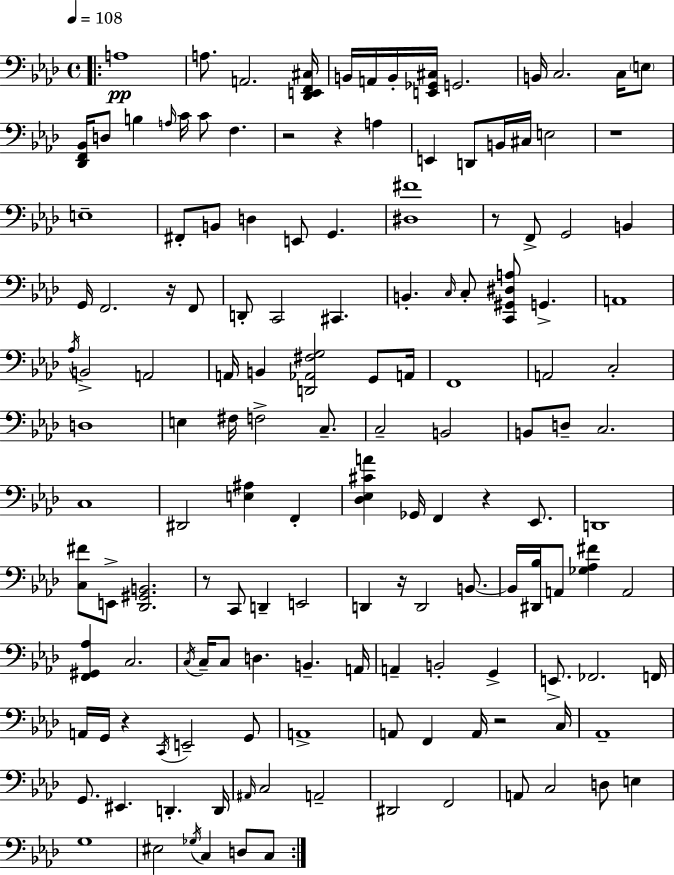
X:1
T:
M:C
L:1/8
Q:1/4=108
K:Ab clef=bass
|: !pp!=A,8 | =A,3/2 =A,,6 [D,,=E,,F,,^C,]/2 | =B,,/2 =A,,/2 .=B,,/2 [=E,,_G,,^C,]/2 =G,,6 | =B,,/2 C,6 C,/2 =E, |
[D,,F,,B,,]/2 =D, =B,2 {=A,/2} C/2 C F,3 | z4 z2 =A,2 | =E,,2 =D,, =B,,/2 ^C,/2 =E,4 | z8 |
!tenuto!=E,8 | .^F,, =B,, =D,2 =E,, G,,3 | [^D,^F]8 | z !accent!F,, G,,4 =B,,2 |
G,,/2 F,,6 z/2 F,, | .=D,, C,,4 ^C,,3 | .=B,,3 {C,/2} .C, [C,,^G,,^D,=A,] !accent!=G,,3 | =A,,8 |
{/A,/2} !accent!=B,,4 =A,,4 | =A,,/2 =B,,2 [=D,,_A,,^F,G,]4 G,, =A,,/2 | F,,8 | =A,,4 .C,4 |
=D,8 | =E,2 ^F,/2 !accent!=F,4 !tenuto!C,3/2 | !tenuto!C,4 =B,,4 | =B,, !tenuto!=D, C,6 |
C,8 | ^D,,4 [=E,^A,]2 .F,,2 | [D,E,^C=A]2 _G,,/2 F,,2 z2 E,,3/2 | =D,,8 |
[C,^F] !accent!=E,, [D,,^G,,=B,,]6 | z C,, !tenuto!=D,,2 =E,,4 | =D,,2 z/2 =D,,4 =B,,3/2- | =B,,/2 [^D,,_B,]/2 =A,, [_G,_A,^F]2 =A,,4 |
[F,,^G,,A,]2 C,6 | {/C,/2} !tenuto!C,/2 C, =D,3 !tenuto!=B,,3 =A,,/2 | !tenuto!=A,,2 .=B,,4 !accent!G,,2 | !accent!=E,,3/2 _F,,6 =F,,/2 |
=A,,/2 G,,/2 z2 {/C,,/2} !tenuto!=E,,4 G,, | !accent!=A,,8 | =A,, F,,2 =A,,/2 z4 C,/2 | !tenuto!A,,8 |
G,,3/2 ^E,,3 .=D,,3 =D,,/2 | {^A,,/2} C,4 !tenuto!=A,,4 | ^D,,4 F,,4 | =A,, C,4 =D, =E,2 |
G,8 | ^E,4 {/_G,/2} C,2 =D, C, :|